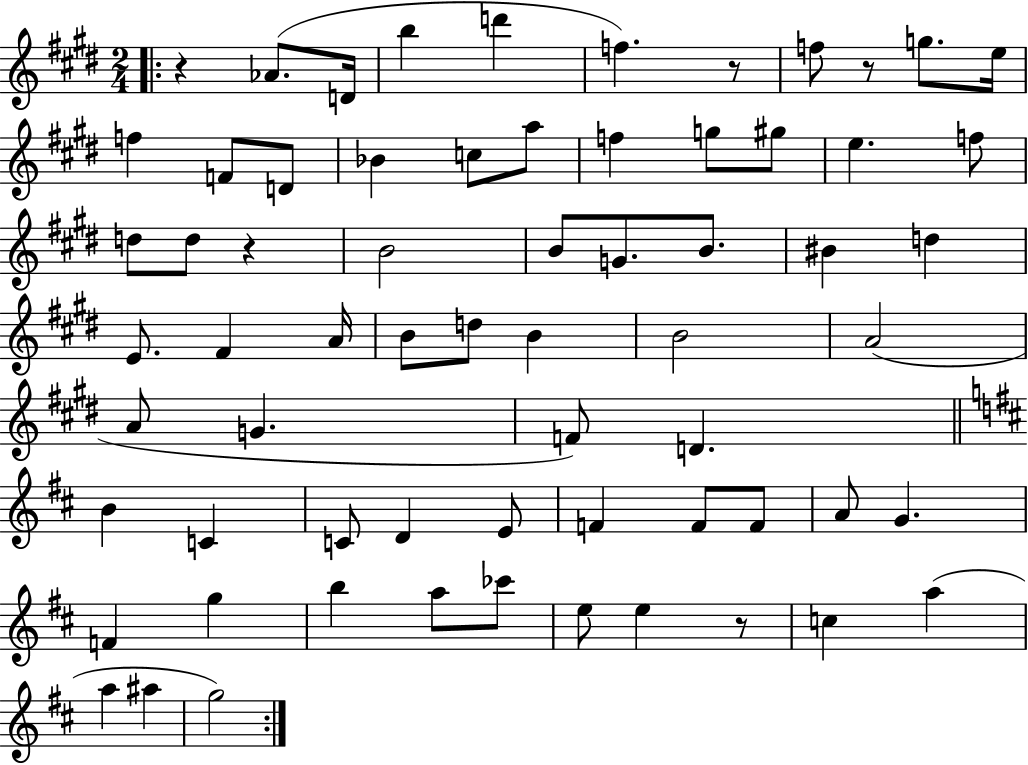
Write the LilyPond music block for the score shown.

{
  \clef treble
  \numericTimeSignature
  \time 2/4
  \key e \major
  \repeat volta 2 { \bar ".|:" r4 aes'8.( d'16 | b''4 d'''4 | f''4.) r8 | f''8 r8 g''8. e''16 | \break f''4 f'8 d'8 | bes'4 c''8 a''8 | f''4 g''8 gis''8 | e''4. f''8 | \break d''8 d''8 r4 | b'2 | b'8 g'8. b'8. | bis'4 d''4 | \break e'8. fis'4 a'16 | b'8 d''8 b'4 | b'2 | a'2( | \break a'8 g'4. | f'8) d'4. | \bar "||" \break \key b \minor b'4 c'4 | c'8 d'4 e'8 | f'4 f'8 f'8 | a'8 g'4. | \break f'4 g''4 | b''4 a''8 ces'''8 | e''8 e''4 r8 | c''4 a''4( | \break a''4 ais''4 | g''2) | }
}